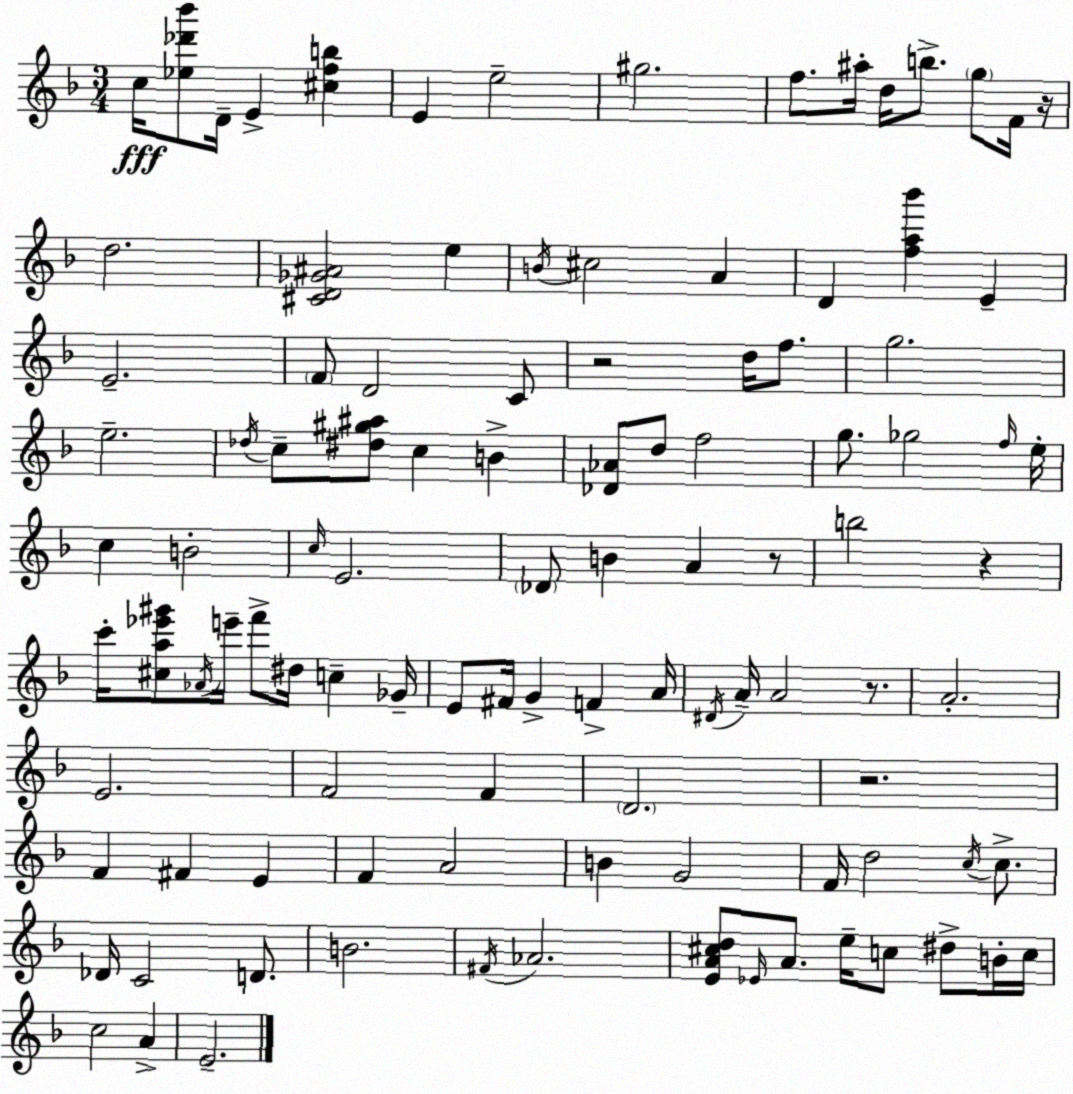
X:1
T:
M:3/4
L:1/8
K:F
!fff!c/2 [_e_d'b'] !tenuto!=D/2 !accent!=E2 [^cf=b]2 | E2 !tenuto!e4 | ^g6 | f3/2 .^a/2 d/2 !accent!=b3/2 g F/2 z/2 |
d6 | [^CD_G^A]4 e2 | {/=B/2} ^c4 A2 | D2 [fab']2 !tenuto!E2 |
!tenuto!E6 | F D4 C | z4 d/2 f3/2 | g6 |
!tenuto!e6 | {/_d/2} !tenuto!c [^d^g^a] c2 !accent!=B2 | [_D_A] =d f4 | g3/2 _g4 {f/2} .e/2 |
c2 .=B4 | {c/2} E6 | _D =B2 A2 z | =b4 z2 |
.c'/2 [^ca_e'^g'] {/_A/2} !tenuto!=e'/2 !accent!f' ^d/2 !tenuto!=c2 !tenuto!_G/2 | E ^F/2 !accent!G2 !accent!=F2 A/2 | {/^D/2} !tenuto!A/2 A4 z3/2 | .A6 |
E6 | F4 F2 | D6 | z6 |
F2 ^F2 E2 | F2 A4 | =B2 G4 | F/2 d4 {/c/2} !accent!c3/2 |
_D/2 C4 =D3/2 | =B6 | {/^F/2} _A6 | [EA^cd] {_E/2} A3/2 !tenuto!=e/2 =c !accent!^d .=B/2 =c/2 |
c4 !accent!A2 | !tenuto!E6 |]